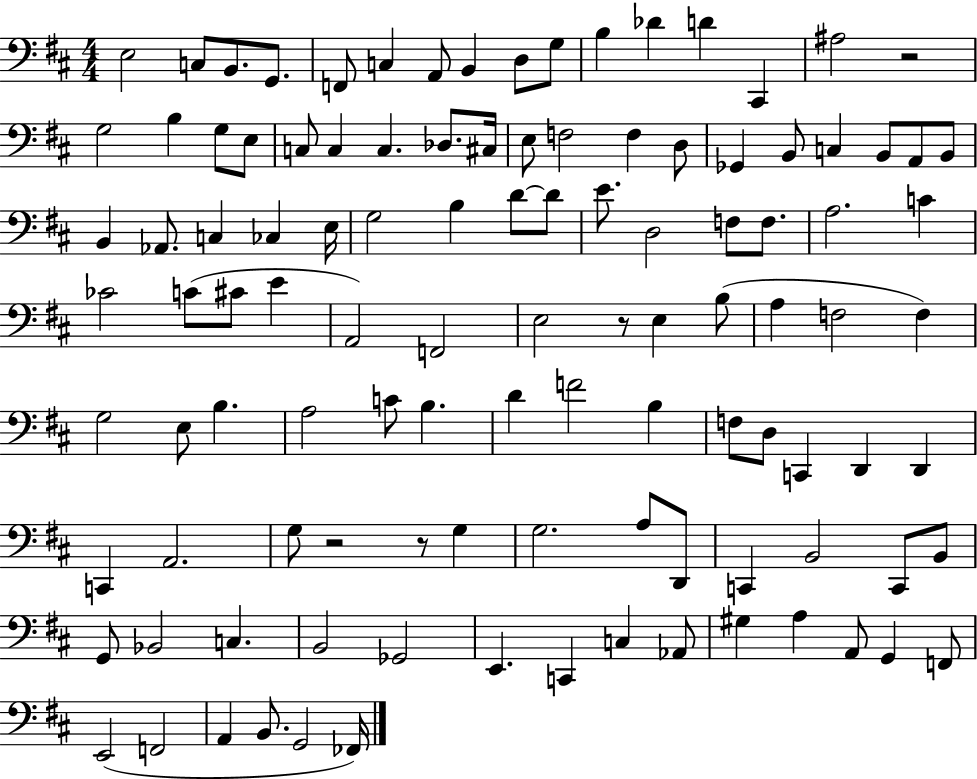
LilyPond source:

{
  \clef bass
  \numericTimeSignature
  \time 4/4
  \key d \major
  e2 c8 b,8. g,8. | f,8 c4 a,8 b,4 d8 g8 | b4 des'4 d'4 cis,4 | ais2 r2 | \break g2 b4 g8 e8 | c8 c4 c4. des8. cis16 | e8 f2 f4 d8 | ges,4 b,8 c4 b,8 a,8 b,8 | \break b,4 aes,8. c4 ces4 e16 | g2 b4 d'8~ d'8 | e'8. d2 f8 f8. | a2. c'4 | \break ces'2 c'8( cis'8 e'4 | a,2) f,2 | e2 r8 e4 b8( | a4 f2 f4) | \break g2 e8 b4. | a2 c'8 b4. | d'4 f'2 b4 | f8 d8 c,4 d,4 d,4 | \break c,4 a,2. | g8 r2 r8 g4 | g2. a8 d,8 | c,4 b,2 c,8 b,8 | \break g,8 bes,2 c4. | b,2 ges,2 | e,4. c,4 c4 aes,8 | gis4 a4 a,8 g,4 f,8 | \break e,2( f,2 | a,4 b,8. g,2 fes,16) | \bar "|."
}